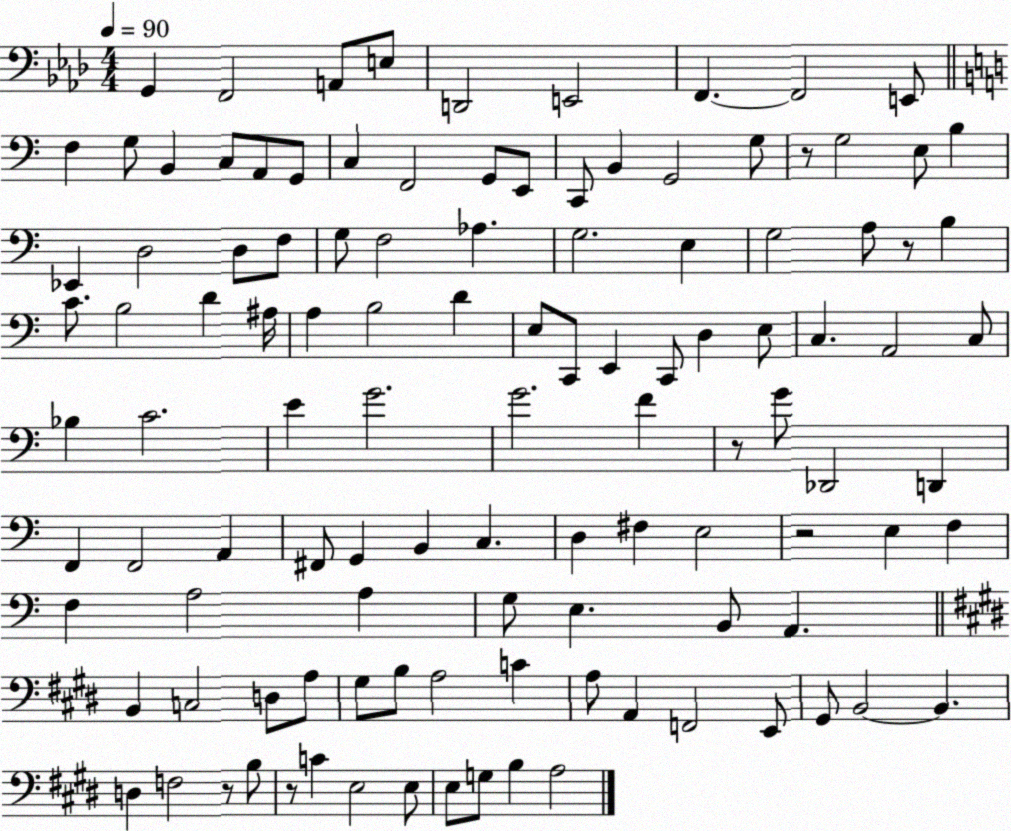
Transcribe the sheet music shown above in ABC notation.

X:1
T:
M:4/4
L:1/8
Q:1/4=90
K:Ab clef=bass
G,,2 F,,4 =A,, =E, | =D,,4 =E,,4 | F,,3- F,,4 =E,, ||
K:C clef=bass
F,2 G, B,,2 C, A,, G,, | C,2 F,,4 G,, E,, | C,, B,,2 G,,4 G, | z G,4 E, B,2 |
_E,,2 D,4 D, F, | G, F,4 _A,3 | G,6 E,2 | G,4 A, z B,2 |
C3/2 B,4 D2 ^A,/2 | A,2 B,4 D2 | E, C,, E,,2 C,, D,2 E, | C,3 A,,4 C, |
_B,2 C6 | E2 G6 | G6 F2 | z G _D,,4 =D,,2 |
F,,2 F,,4 A,,2 | ^F,, G,,2 B,,2 C,3 | D,2 ^F,2 E,4 | z4 E,2 F,2 |
F,2 A,4 A,2 | G, E,3 B,, A,,3 ||
K:E clef=bass
B,,2 =C,4 =D, A, | G, B, A,4 =C2 | A, A,,2 =F,,4 E,, | G,, B,,4- B,,3 |
=D,2 =F,4 z B, | z =C2 E,4 E, | E, =G, B,2 A,4 |]